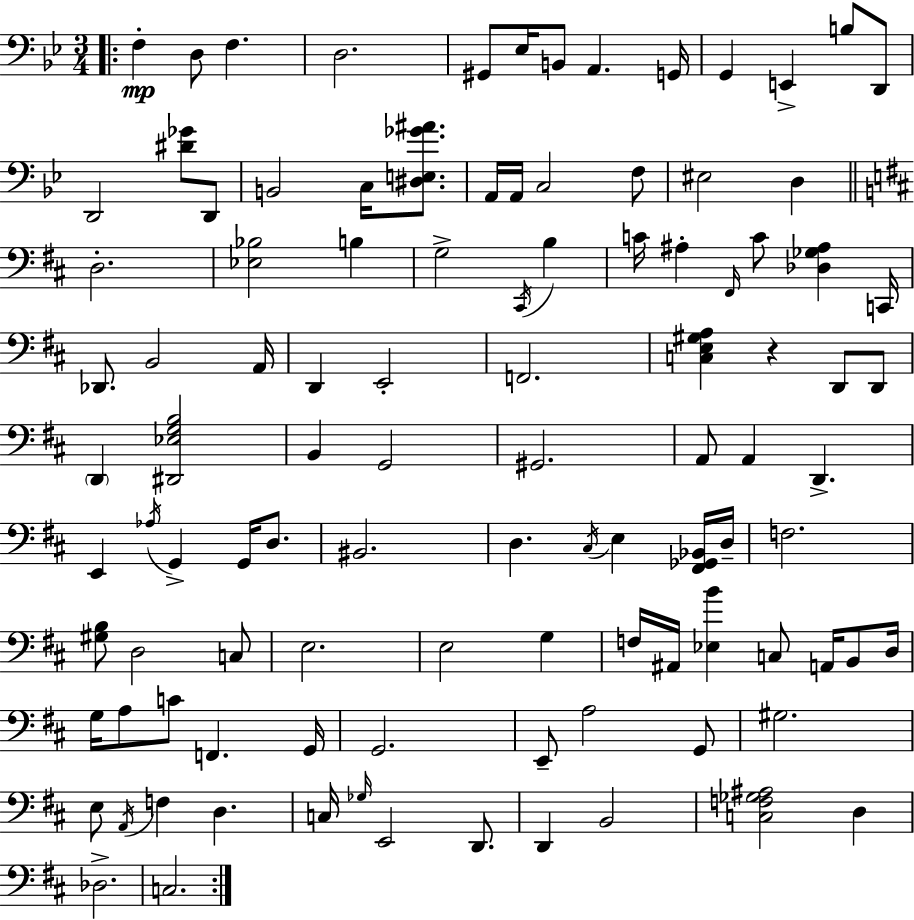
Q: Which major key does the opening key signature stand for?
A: Bb major